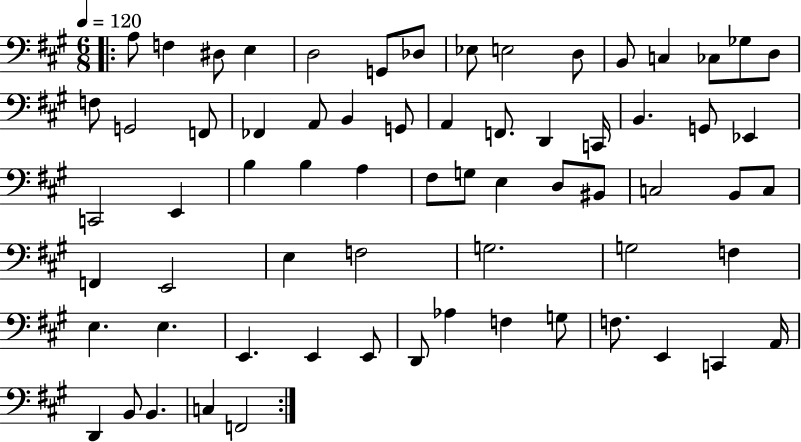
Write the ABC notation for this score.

X:1
T:
M:6/8
L:1/8
Q:1/4=120
K:A clef=bass
|: A, =F,2 ^D, E,2 | D,4 =G,, _D, | _E, =E,4 D, | B,, =C,2 _C, _G, D, |
=F, =G,,4 =F,, | _F,,2 A,, B,,2 =G,, | A,,2 =F,,3/2 D,,2 =C,,/2 | B,,3 =G,, _E,,2 |
=C,,4 E,,2 | B,2 B,2 A,2 | F, =G, E,2 D, ^B,, | =C,4 B,, =C, |
=F,,2 E,,4 | E,2 =F,4 | =G,6 | =G,4 =F,2 |
E,3 E,3 | E,,3 E,,2 E,, | D,, _A,2 =F,2 =G, | =F,3/2 E,,2 =C,,2 A,,/2 |
D,,2 B,, B,,3 | =C,2 =F,,4 :|